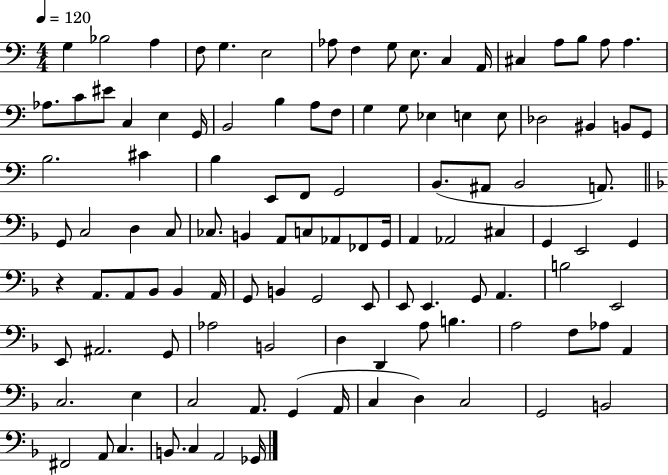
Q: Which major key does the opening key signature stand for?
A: C major